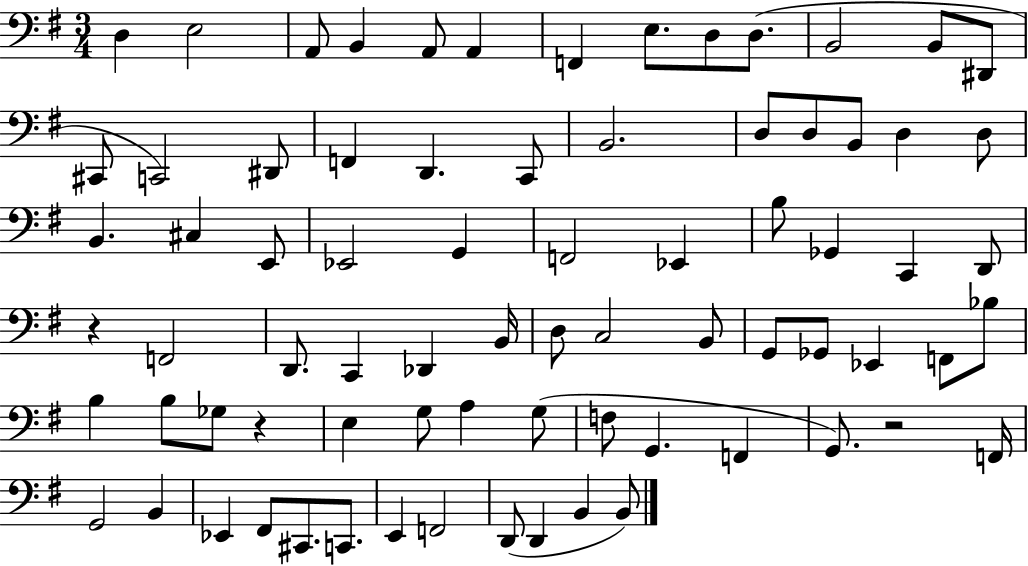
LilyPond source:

{
  \clef bass
  \numericTimeSignature
  \time 3/4
  \key g \major
  d4 e2 | a,8 b,4 a,8 a,4 | f,4 e8. d8 d8.( | b,2 b,8 dis,8 | \break cis,8 c,2) dis,8 | f,4 d,4. c,8 | b,2. | d8 d8 b,8 d4 d8 | \break b,4. cis4 e,8 | ees,2 g,4 | f,2 ees,4 | b8 ges,4 c,4 d,8 | \break r4 f,2 | d,8. c,4 des,4 b,16 | d8 c2 b,8 | g,8 ges,8 ees,4 f,8 bes8 | \break b4 b8 ges8 r4 | e4 g8 a4 g8( | f8 g,4. f,4 | g,8.) r2 f,16 | \break g,2 b,4 | ees,4 fis,8 cis,8. c,8. | e,4 f,2 | d,8( d,4 b,4 b,8) | \break \bar "|."
}